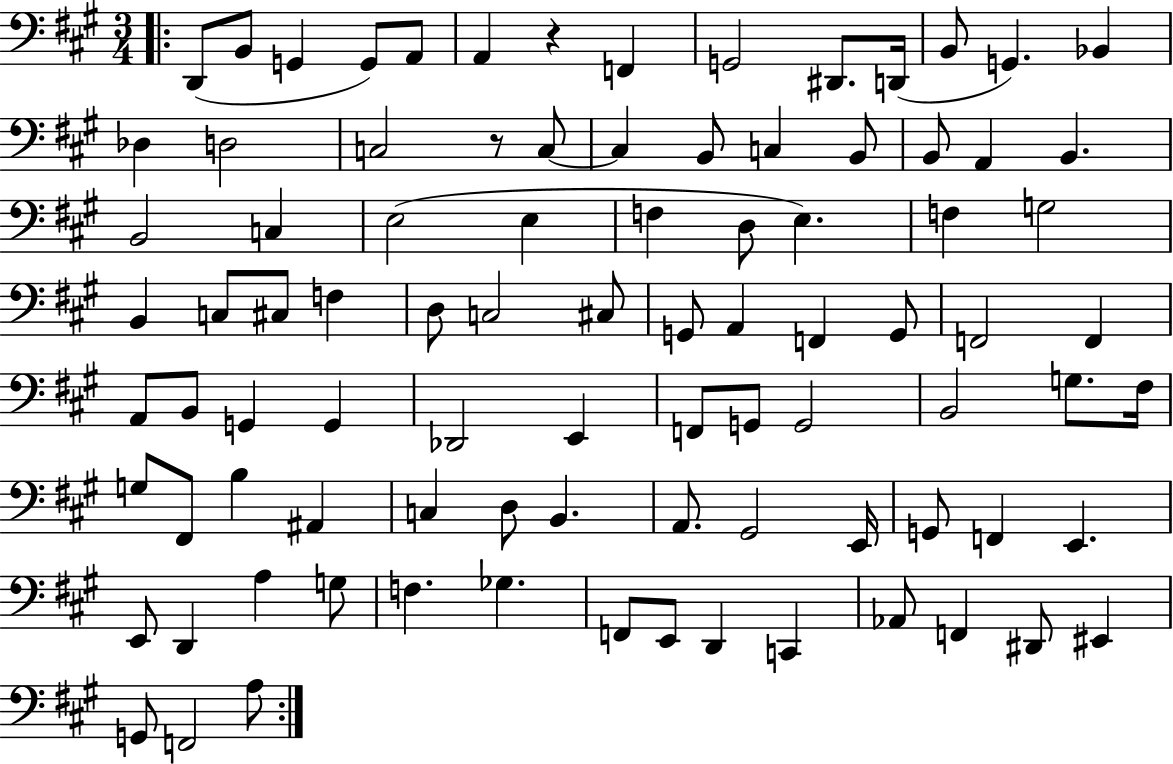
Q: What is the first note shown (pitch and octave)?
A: D2